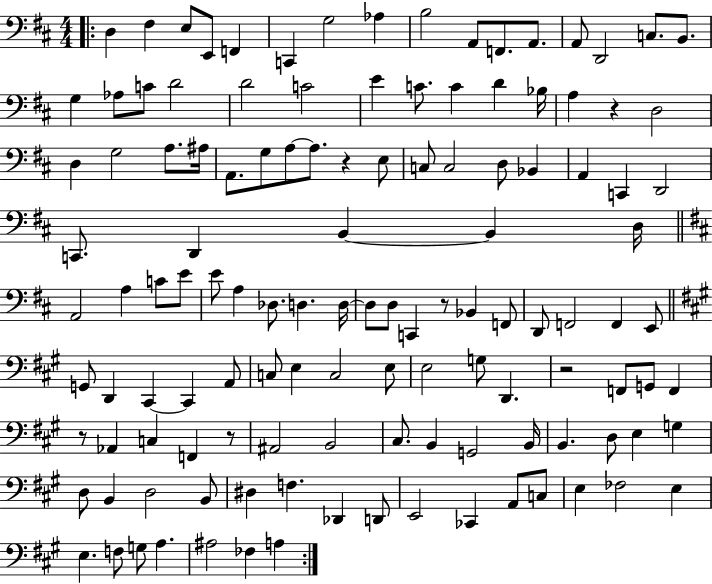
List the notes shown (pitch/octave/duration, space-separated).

D3/q F#3/q E3/e E2/e F2/q C2/q G3/h Ab3/q B3/h A2/e F2/e. A2/e. A2/e D2/h C3/e. B2/e. G3/q Ab3/e C4/e D4/h D4/h C4/h E4/q C4/e. C4/q D4/q Bb3/s A3/q R/q D3/h D3/q G3/h A3/e. A#3/s A2/e. G3/e A3/e A3/e. R/q E3/e C3/e C3/h D3/e Bb2/q A2/q C2/q D2/h C2/e. D2/q B2/q B2/q D3/s A2/h A3/q C4/e E4/e E4/e A3/q Db3/e. D3/q. D3/s D3/e D3/e C2/q R/e Bb2/q F2/e D2/e F2/h F2/q E2/e G2/e D2/q C#2/q C#2/q A2/e C3/e E3/q C3/h E3/e E3/h G3/e D2/q. R/h F2/e G2/e F2/q R/e Ab2/q C3/q F2/q R/e A#2/h B2/h C#3/e. B2/q G2/h B2/s B2/q. D3/e E3/q G3/q D3/e B2/q D3/h B2/e D#3/q F3/q. Db2/q D2/e E2/h Cb2/q A2/e C3/e E3/q Fb3/h E3/q E3/q. F3/e G3/e A3/q. A#3/h Fb3/q A3/q